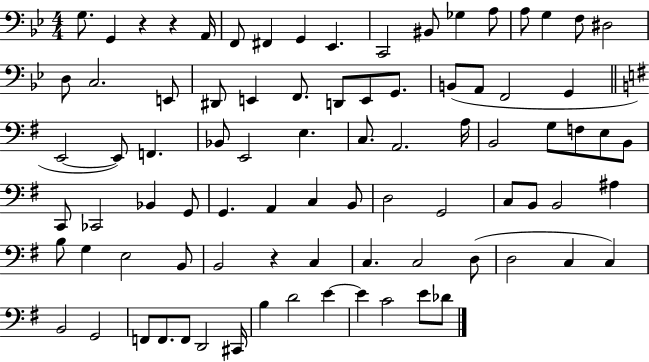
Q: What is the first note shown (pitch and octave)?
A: G3